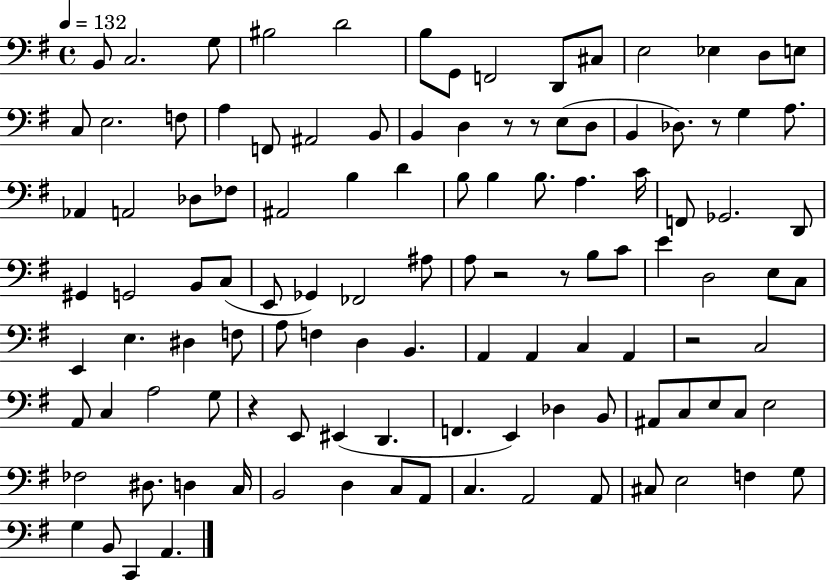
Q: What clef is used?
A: bass